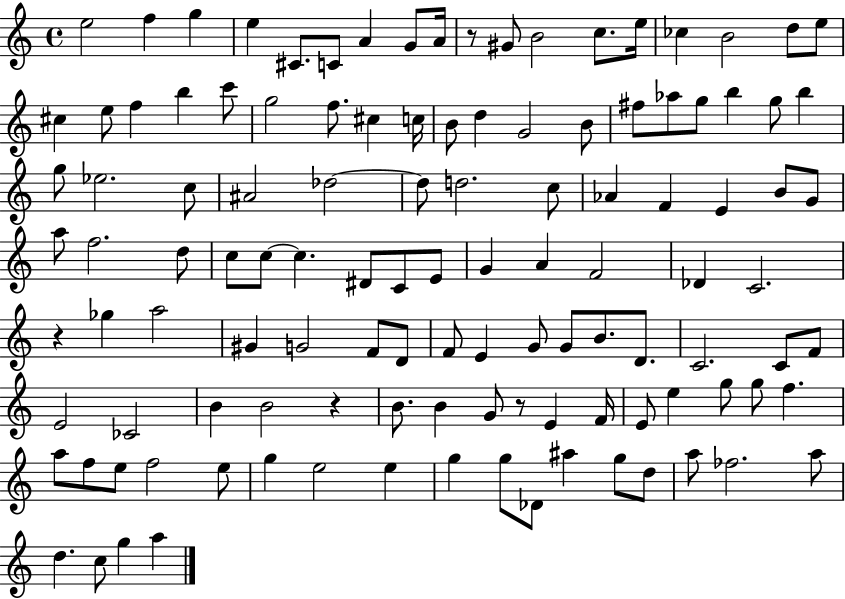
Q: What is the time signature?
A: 4/4